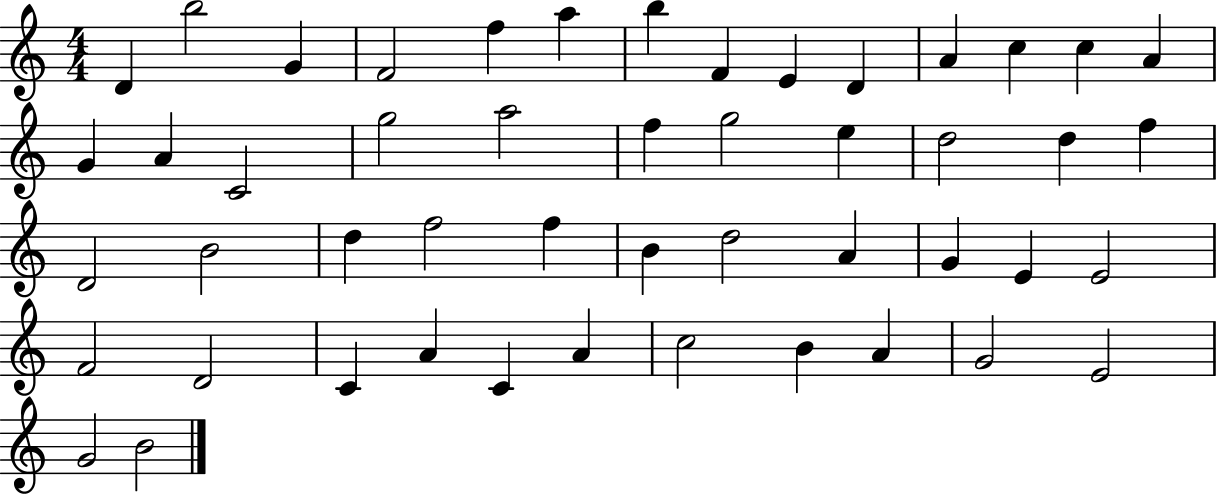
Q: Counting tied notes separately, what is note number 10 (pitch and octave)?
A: D4